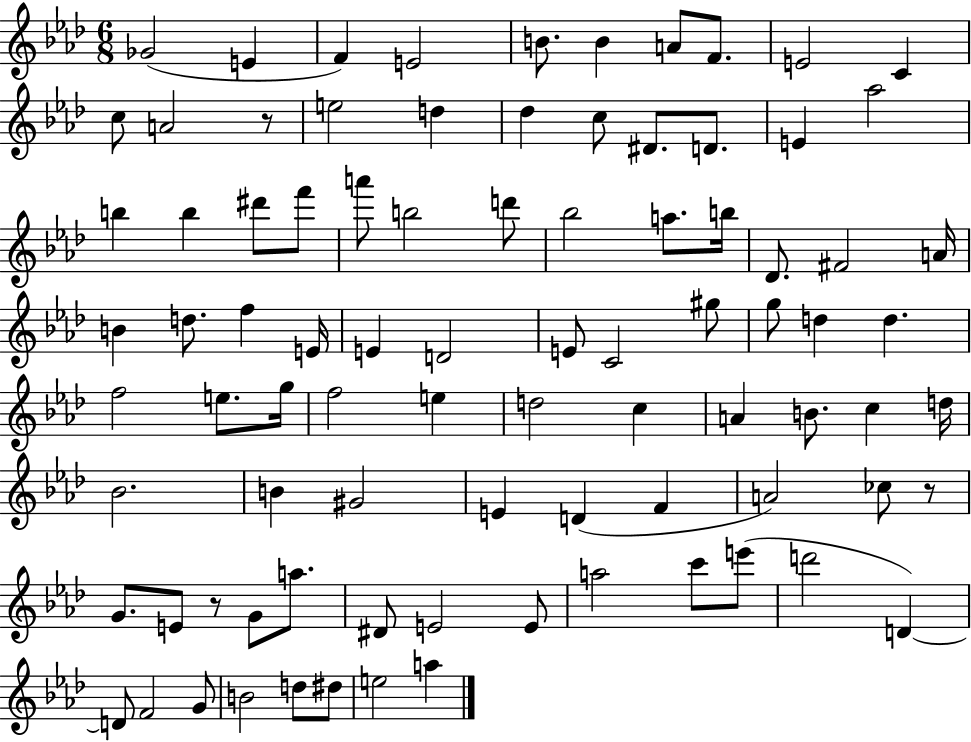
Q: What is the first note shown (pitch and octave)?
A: Gb4